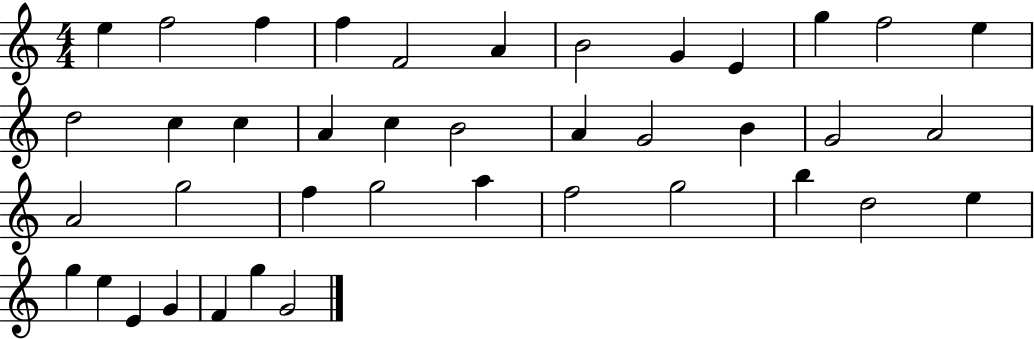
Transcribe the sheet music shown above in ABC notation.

X:1
T:
M:4/4
L:1/8
K:C
e2 f4 f2 | f2 F4 A2 | B4 G2 E2 | g2 f4 e2 |
d4 c2 c2 | A2 c2 B4 | A2 G4 B2 | G4 A4 |
A4 g4 | f2 g4 a2 | f4 g4 | b2 d4 e2 |
g2 e2 E2 G2 | F2 g2 G4 |]